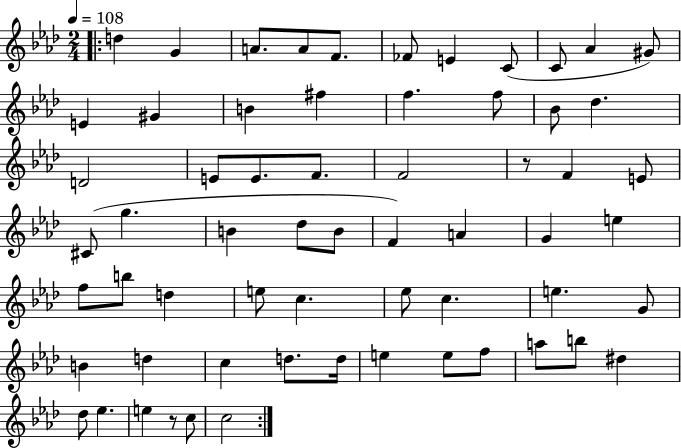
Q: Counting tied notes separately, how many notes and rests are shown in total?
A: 62